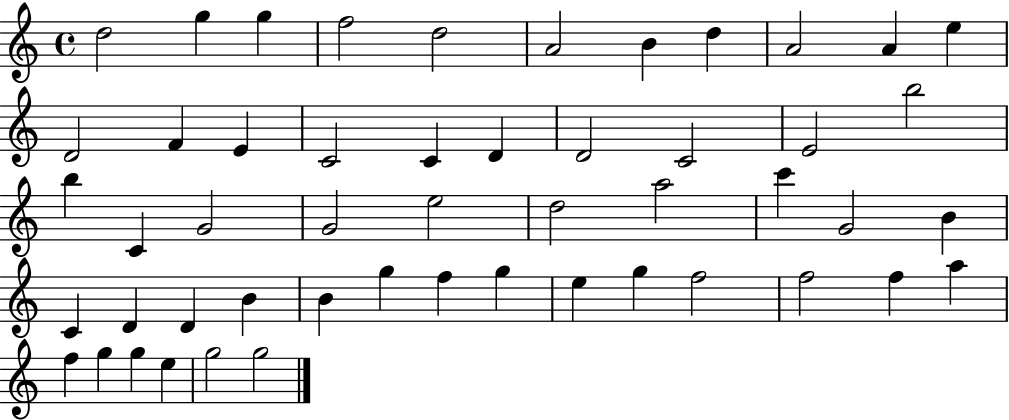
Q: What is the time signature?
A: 4/4